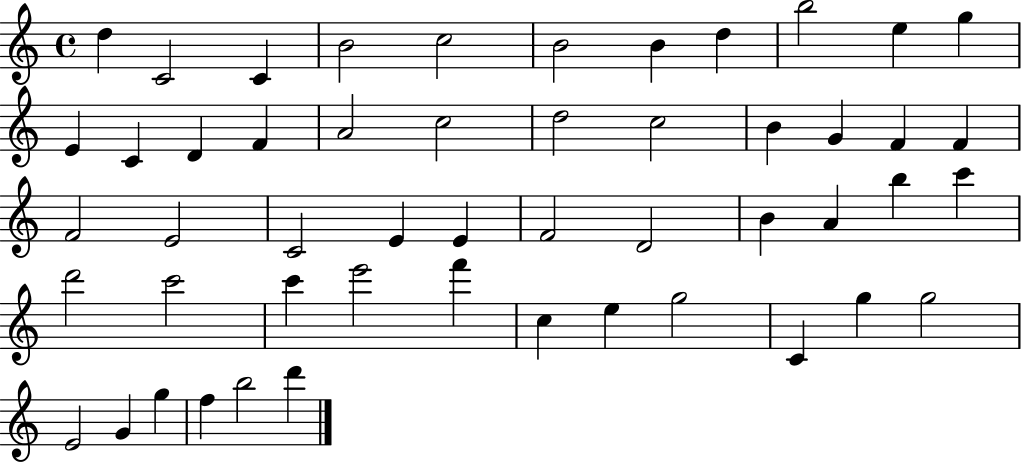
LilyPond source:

{
  \clef treble
  \time 4/4
  \defaultTimeSignature
  \key c \major
  d''4 c'2 c'4 | b'2 c''2 | b'2 b'4 d''4 | b''2 e''4 g''4 | \break e'4 c'4 d'4 f'4 | a'2 c''2 | d''2 c''2 | b'4 g'4 f'4 f'4 | \break f'2 e'2 | c'2 e'4 e'4 | f'2 d'2 | b'4 a'4 b''4 c'''4 | \break d'''2 c'''2 | c'''4 e'''2 f'''4 | c''4 e''4 g''2 | c'4 g''4 g''2 | \break e'2 g'4 g''4 | f''4 b''2 d'''4 | \bar "|."
}